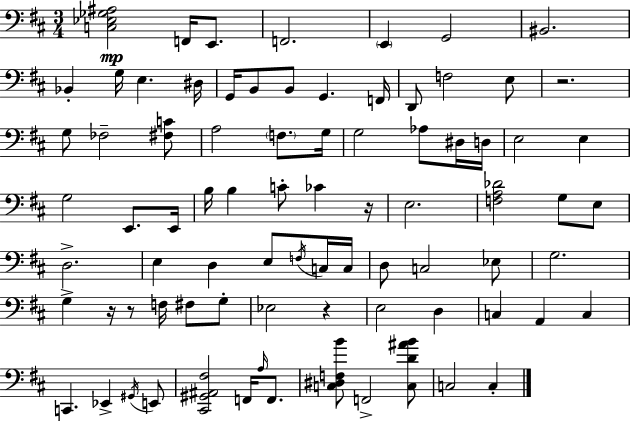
[C3,Eb3,Gb3,A#3]/h F2/s E2/e. F2/h. E2/q G2/h B#2/h. Bb2/q G3/s E3/q. D#3/s G2/s B2/e B2/e G2/q. F2/s D2/e F3/h E3/e R/h. G3/e Fb3/h [F#3,C4]/e A3/h F3/e. G3/s G3/h Ab3/e D#3/s D3/s E3/h E3/q G3/h E2/e. E2/s B3/s B3/q C4/e Cb4/q R/s E3/h. [F3,A3,Db4]/h G3/e E3/e D3/h. E3/q D3/q E3/e {F3/s} C3/s C3/s D3/e C3/h Eb3/e G3/h. G3/q R/s R/e F3/s F#3/e G3/e Eb3/h R/q E3/h D3/q C3/q A2/q C3/q C2/q. Eb2/q {G#2/s} E2/e [C#2,G#2,A#2,F#3]/h F2/s {A3/s} F2/e. [C3,D#3,F3,B4]/e F2/h [C3,D4,A#4,B4]/e C3/h C3/q